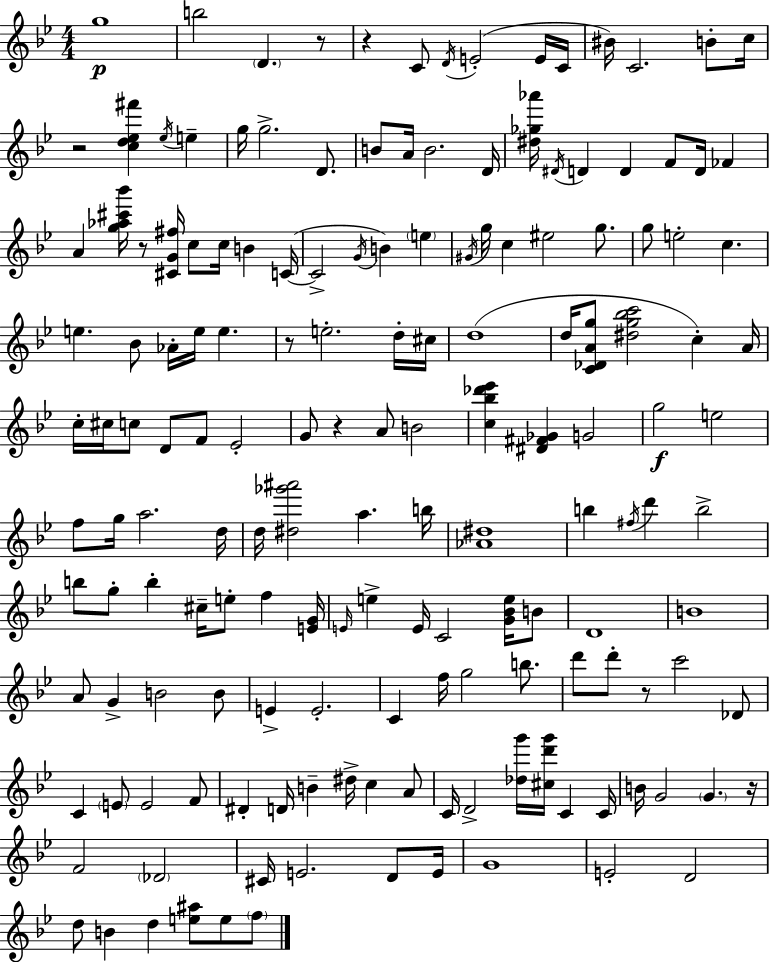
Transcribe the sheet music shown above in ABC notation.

X:1
T:
M:4/4
L:1/8
K:Gm
!p!g8 | =b4 D3 z | z2 C {/D/2} (.=E4 =E/2 C/2 | ^B/2) C6 .=B c/2 |
z4 [cde^f']2 {/e/2} !tenuto!=e2 | g/2 !accent!g6 D3/2 | =B A/2 =B6 D/2 | [^d_g_a']/2 {/^D/2} =D2 =D2 F =D/2 _F2 |
A2 [g_a^c'b']/2 z [^CG^f]/2 =c =c/2 =B2 (=C/2- | !accent!C4 {/G/2} =B2) =e2 | {/^G/2} =g/2 c2 ^e4 =g3/2 | g .=e4 c3 |
=e3 B ._A/2 =e/2 =e3 | z .=e6 .d/2 ^c/2 | (d8 | d/2 [C_DAg] [^dgbc']4 .c2) A/2 |
.c/2 ^c/2 =c D F .E4 | G z2 A =B4 | [cb_d'e']2 [^D^F_G]2 =G4 | !f!g4 =e4 |
f g/2 a6 d/2 | d/2 [^d_g'^a']4 =a3 =b/2 | [_A^d]8 | =b2 {/^f/2} d'2 !accent!=b4 |
=b .g .=b2 !tenuto!^c/2 .=e f2 [=EG]/2 | {=E/2} !accent!=e2 =E/2 C4 [GB=e]/2 =B | D8 | =B8 |
A !accent!G2 =B4 =B | !accent!=E2 .=E6 | C2 f/2 g4 =b3/2 | d' .d' z c'4 _D |
C2 =E =E4 F | .^D2 =D/2 !tenuto!=B2 !accent!^d/2 c2 A | C/2 !accent!D4 [_dg']/2 [^c=d'g']/2 =C2 =C/2 | =B/2 G4 G3 z/2 |
F4 _D4 | ^C/2 =E6 D =E/2 | G8 | .=E4 D4 |
d =B2 d2 [=e^a] =e f |]